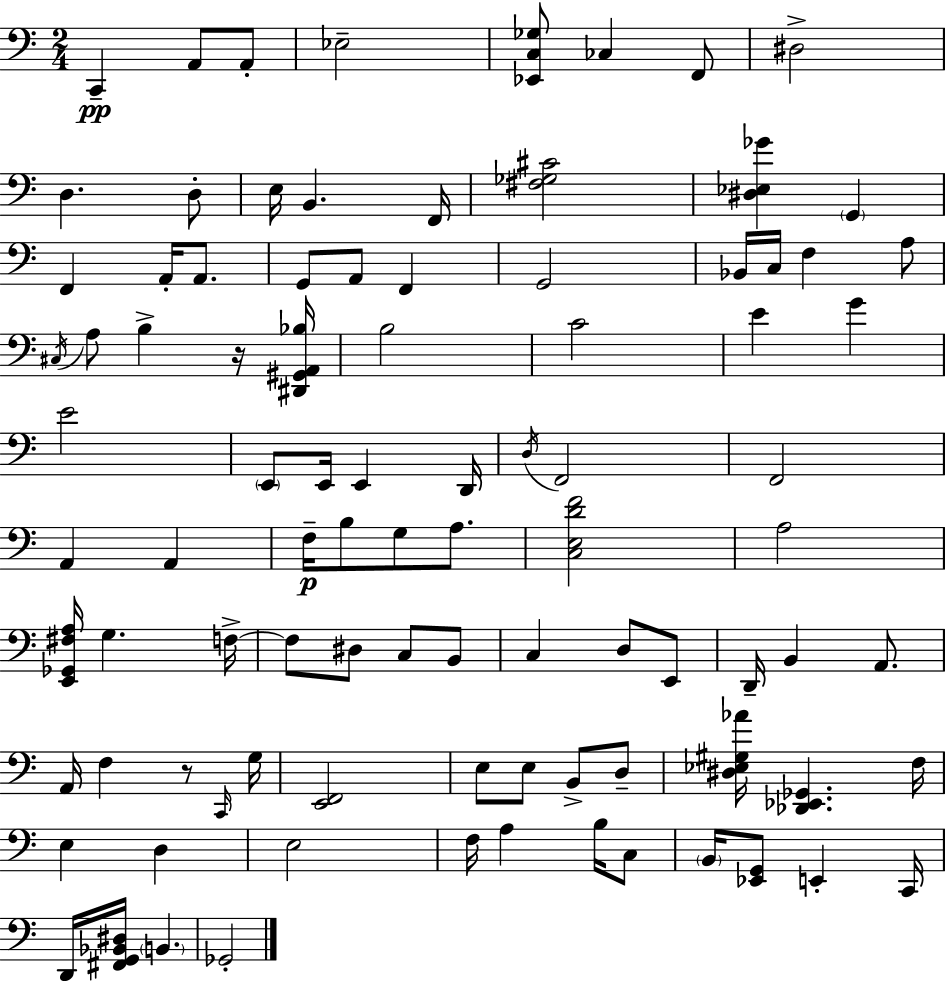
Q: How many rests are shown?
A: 2